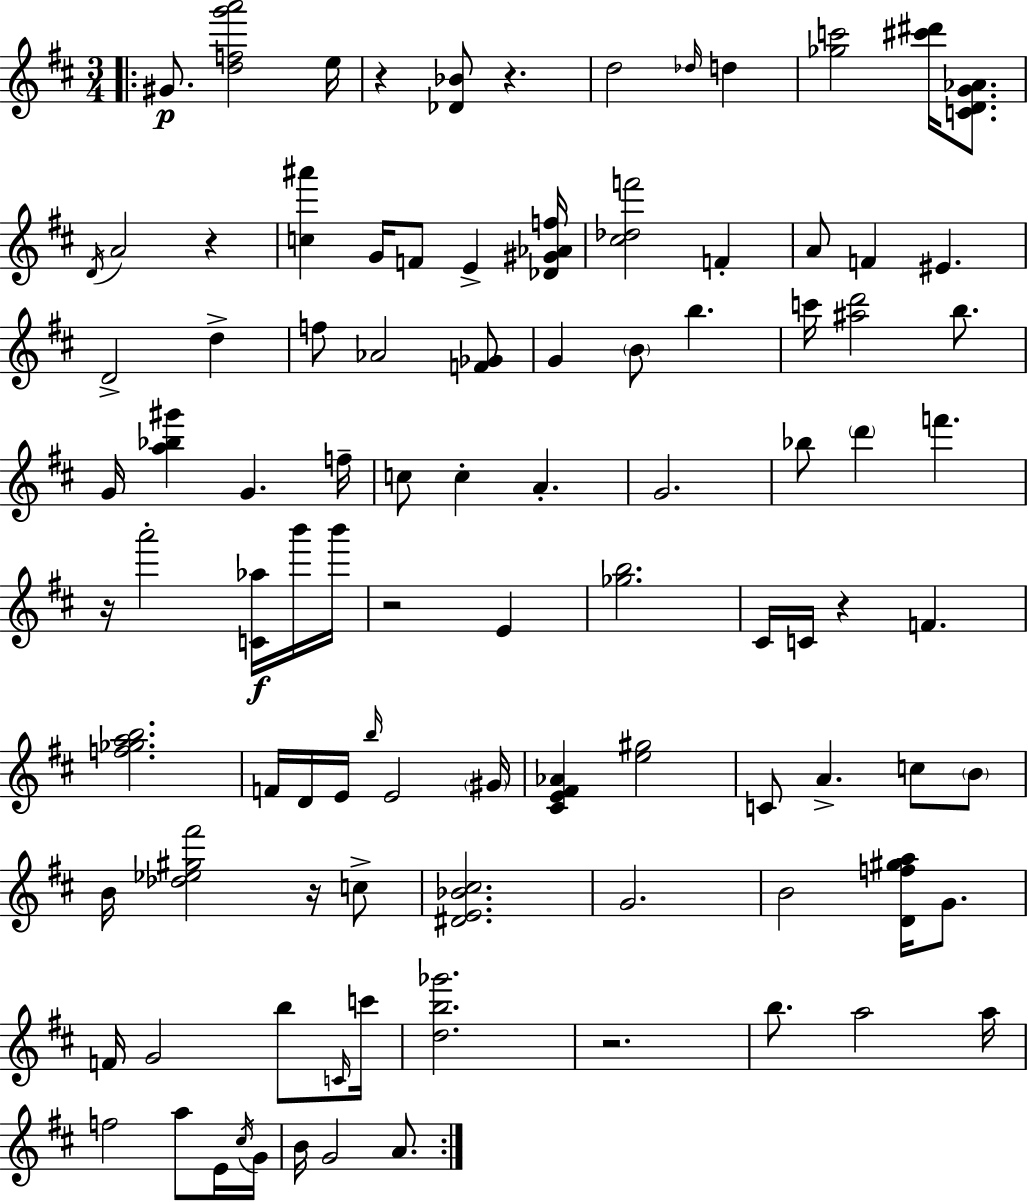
G#4/e. [D5,F5,G6,A6]/h E5/s R/q [Db4,Bb4]/e R/q. D5/h {Db5/s} D5/q [Gb5,C6]/h [C#6,D#6]/s [C4,D4,G4,Ab4]/e. {D4/s} A4/h R/q [C5,A#6]/q G4/s F4/e E4/q [Db4,G#4,Ab4,F5]/s [C#5,Db5,F6]/h F4/q A4/e F4/q E#4/q. D4/h D5/q F5/e Ab4/h [F4,Gb4]/e G4/q B4/e B5/q. C6/s [A#5,D6]/h B5/e. G4/s [A5,Bb5,G#6]/q G4/q. F5/s C5/e C5/q A4/q. G4/h. Bb5/e D6/q F6/q. R/s A6/h [C4,Ab5]/s B6/s B6/s R/h E4/q [Gb5,B5]/h. C#4/s C4/s R/q F4/q. [F5,Gb5,A5,B5]/h. F4/s D4/s E4/s {B5/s} E4/h G#4/s [C#4,E4,F#4,Ab4]/q [E5,G#5]/h C4/e A4/q. C5/e B4/e B4/s [Db5,Eb5,G#5,F#6]/h R/s C5/e [D#4,E4,Bb4,C#5]/h. G4/h. B4/h [D4,F5,G#5,A5]/s G4/e. F4/s G4/h B5/e {C4/s} C6/s [D5,B5,Gb6]/h. R/h. B5/e. A5/h A5/s F5/h A5/e E4/s {C#5/s} G4/s B4/s G4/h A4/e.